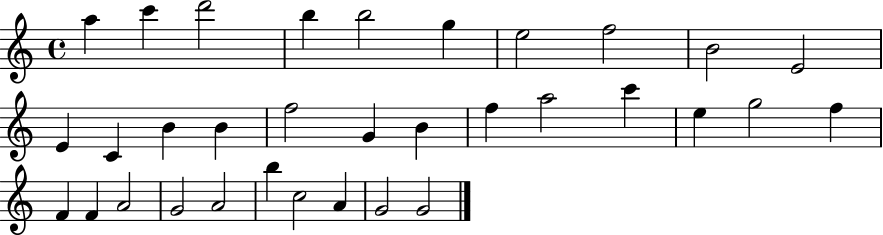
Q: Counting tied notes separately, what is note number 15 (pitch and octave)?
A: F5